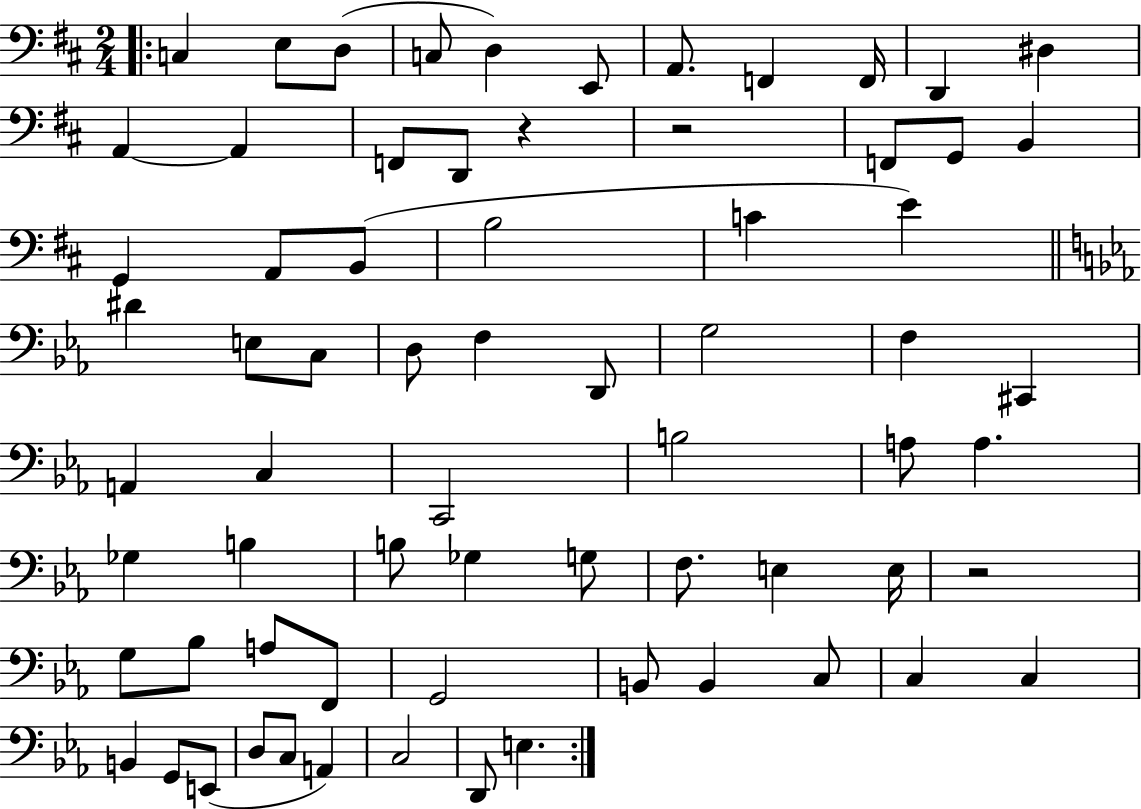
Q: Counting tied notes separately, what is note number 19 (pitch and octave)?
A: G2